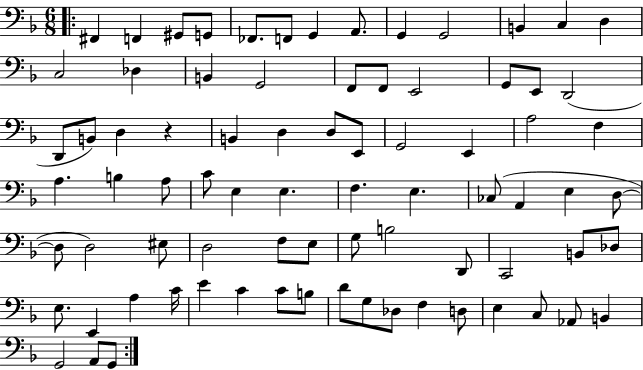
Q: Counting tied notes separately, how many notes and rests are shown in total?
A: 79